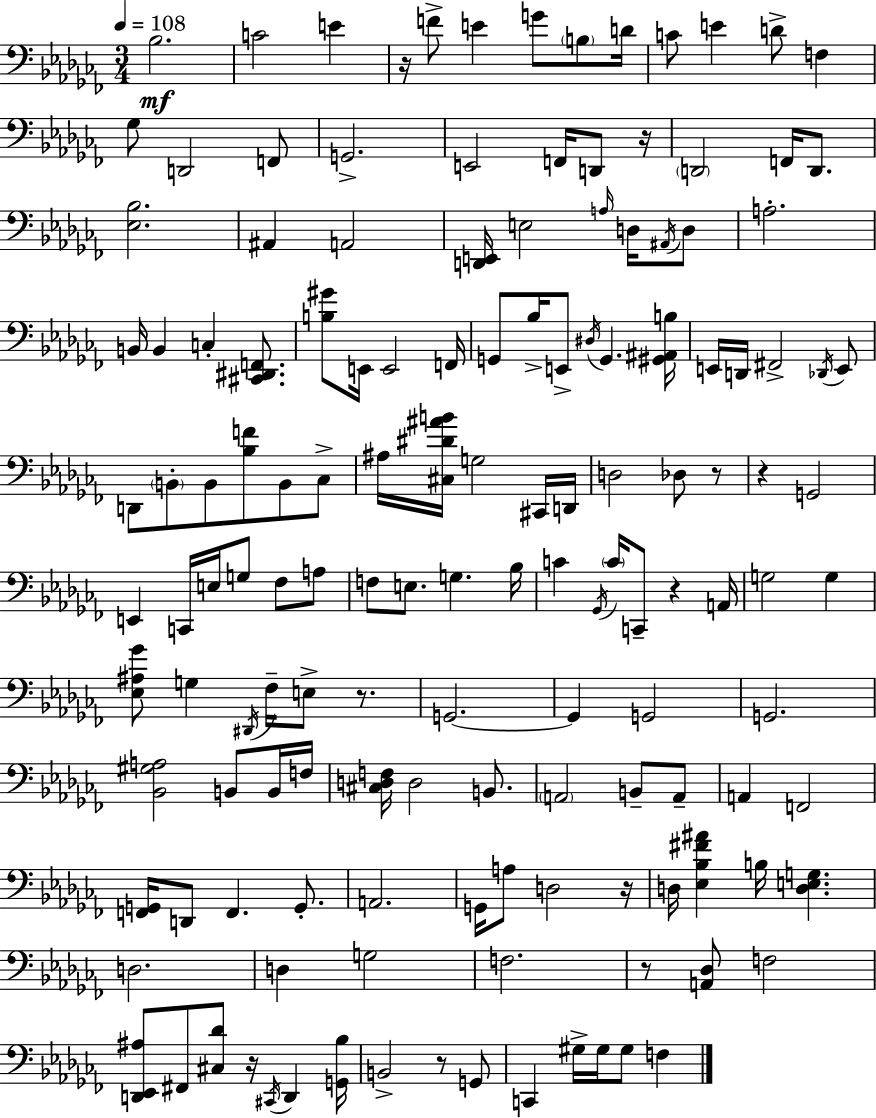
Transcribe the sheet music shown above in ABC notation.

X:1
T:
M:3/4
L:1/8
Q:1/4=108
K:Abm clef=bass
!mf!B,6 | =C4 =E2 | z/2 !accent!=F =E2 =G =B, =D/2 | =C =E2 !accent!=D =F,2 |
G, =D,,4 =F,, | !accent!=G,,6 | =E,,4 =F,,/2 =D,, z/2 | =D,,4 =F,,/2 =D,,3/2 |
[E,B,]6 | ^A,,2 =A,,4 | [=D,,=E,,]/2 =E,4 {=A,/2} =D,/2 {/^A,,/2} =D, | .=A,6 |
=B,,/2 =B,,2 .=C,2 [^C,,^D,,=F,,]3/2 | [=B,^G] =E,,/2 =E,,4 =F,,/2 | =G,, !accent!B,/2 !accent!=E,, {/^D,/2} =G,,3 [^G,,^A,,=B,]/2 | =E,,/2 =D,,/2 !accent!^F,,4 {/_D,,/2} =E,, |
=D,, .=B,, =B,, [_B,=F] =B,, !accent!C, | ^A,/2 [^C,^D^A=B]/2 =G,4 ^C,,/2 =D,,/2 | =D,4 _D, z | z2 =G,,4 |
=E,,2 =C,,/2 =E,/2 =G, F, =A, | =F, =E,3/2 =G,3 B,/2 | =C2 {/G,,/2} =C/2 !tenuto!=C,, z2 =A,,/2 | =G,4 =G,2 |
[E,^A,G] =G,2 {/^D,,/2} !tenuto!F,/2 !accent!=E, z3/2 | =G,,6- | =G,,2 =G,,4 | =G,,6 |
[B,,^G,=A,]4 =B,, =B,,/2 =F,/2 | [^C,=D,=F,]/2 =D,4 =B,,3/2 | =A,,4 !tenuto!=B,, !tenuto!=A,, | =A,,2 =F,,4 |
[=F,,=G,,]/2 =D,, =F,,3 .=G,,3/2 | =A,,6 | =G,,/2 =A, =D,4 z/2 | =D,/2 [E,B,^F^A]2 =B,/2 [=D,=E,=G,]3 |
=D,6 | =D,2 =G,4 | =F,6 | z [=A,,D,] =F,4 |
[=D,,E,,^A,] ^F,, [^C,_D] z/2 {/^C,,/2} =D,,2 [=G,,B,]/2 | !accent!=B,,4 z =G,, | =C,,2 !accent!^G,/2 ^G,/2 ^G, =F,2 |]